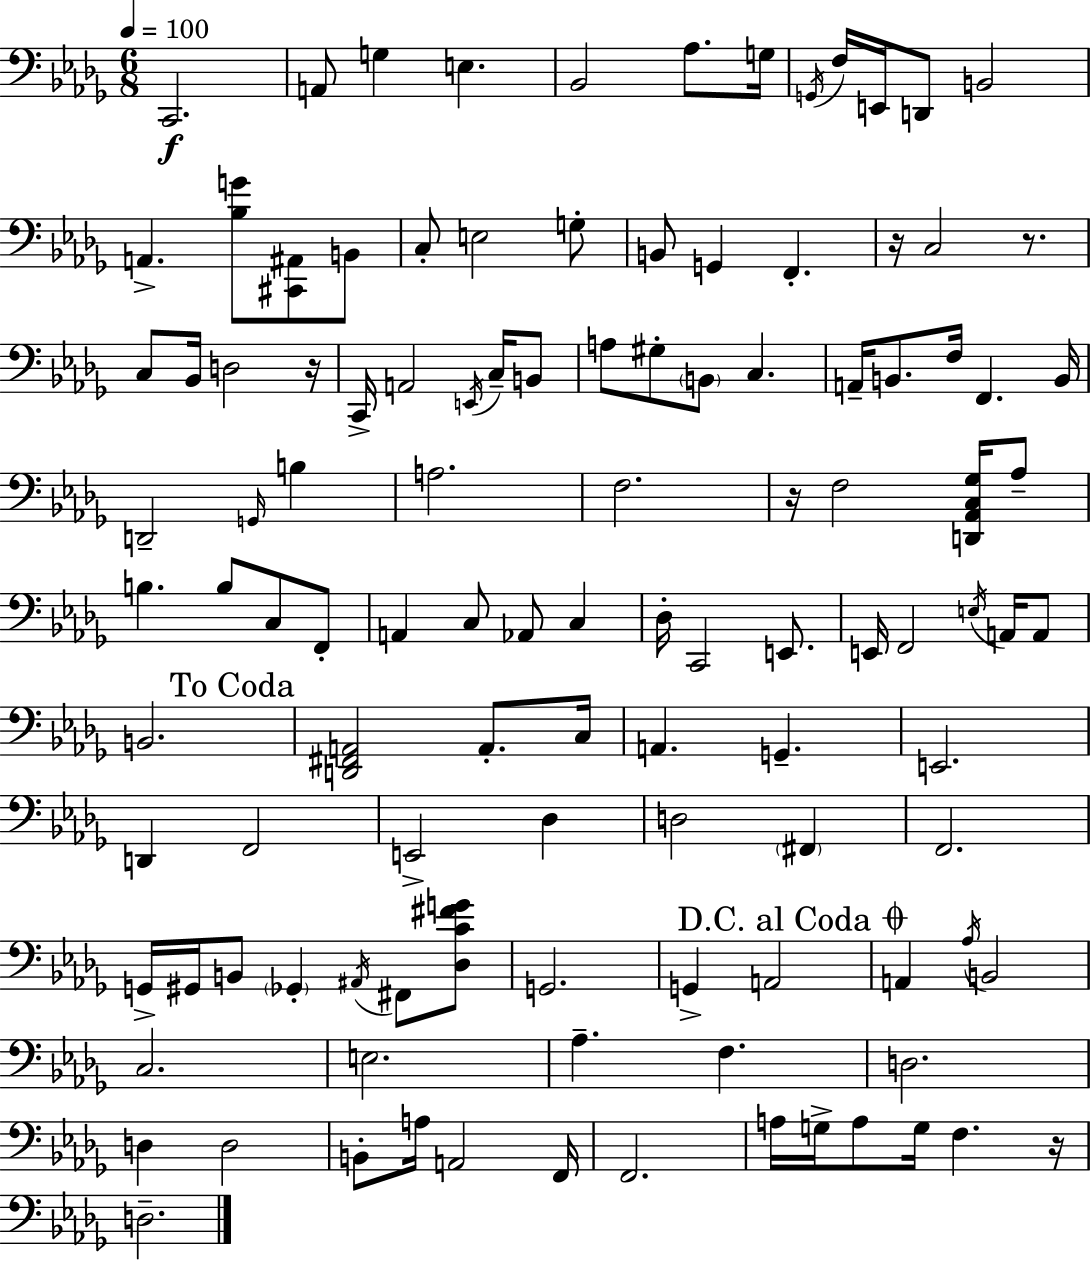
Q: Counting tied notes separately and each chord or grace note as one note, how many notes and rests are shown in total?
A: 114